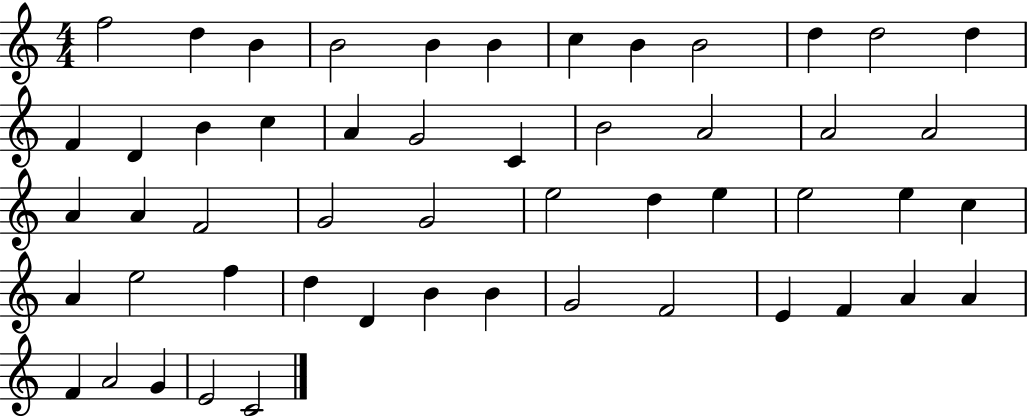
F5/h D5/q B4/q B4/h B4/q B4/q C5/q B4/q B4/h D5/q D5/h D5/q F4/q D4/q B4/q C5/q A4/q G4/h C4/q B4/h A4/h A4/h A4/h A4/q A4/q F4/h G4/h G4/h E5/h D5/q E5/q E5/h E5/q C5/q A4/q E5/h F5/q D5/q D4/q B4/q B4/q G4/h F4/h E4/q F4/q A4/q A4/q F4/q A4/h G4/q E4/h C4/h